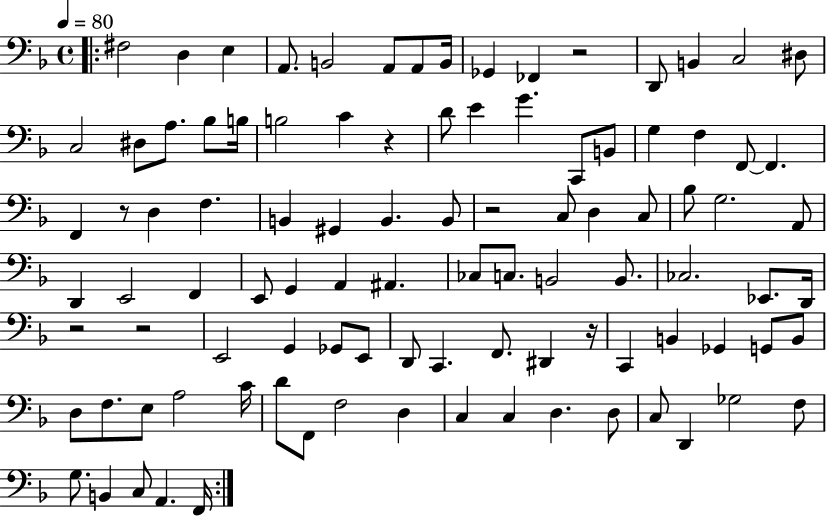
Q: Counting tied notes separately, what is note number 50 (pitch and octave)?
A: A#2